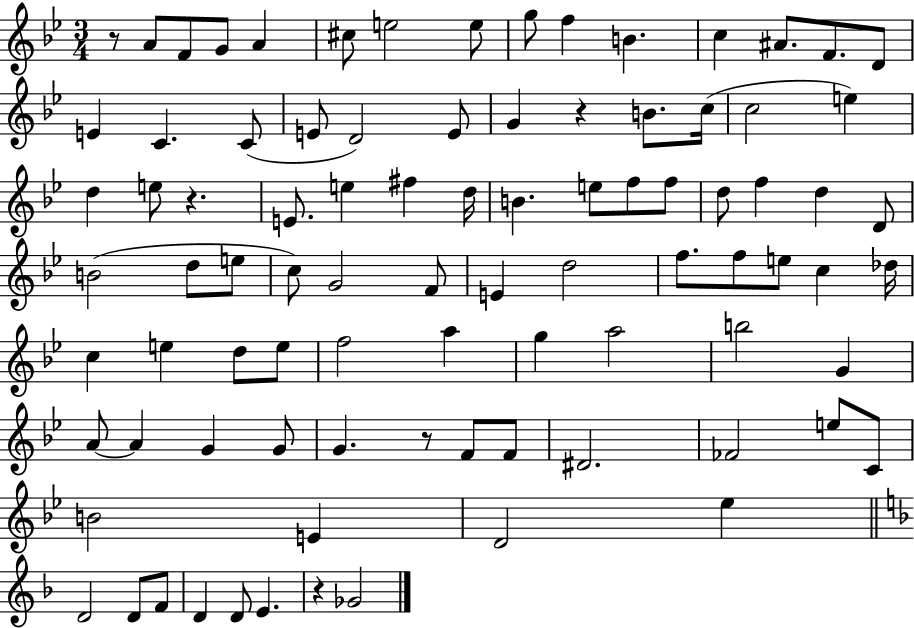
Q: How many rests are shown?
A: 5